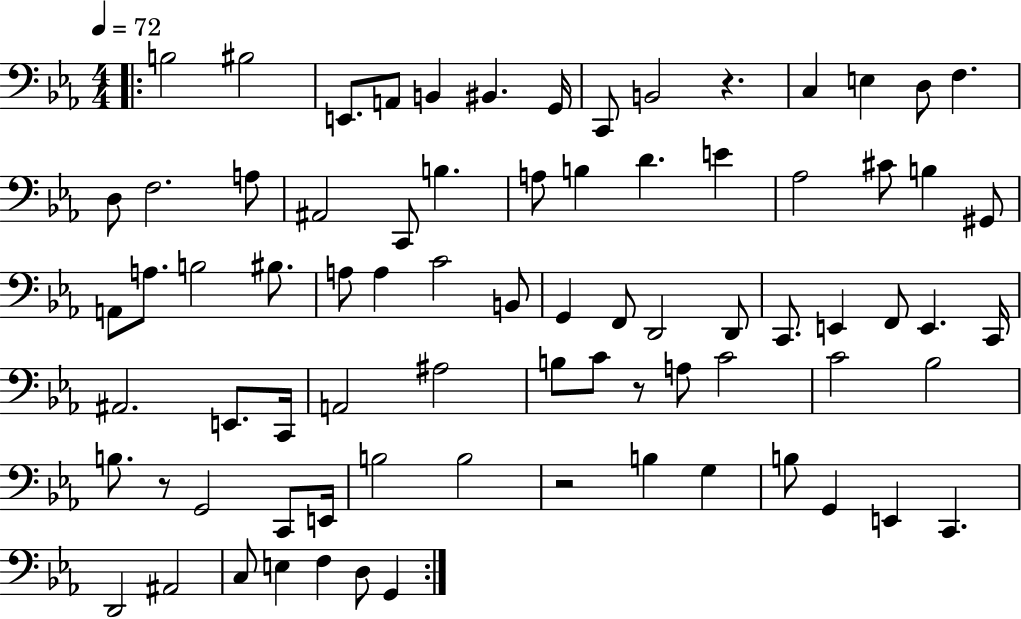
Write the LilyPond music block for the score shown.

{
  \clef bass
  \numericTimeSignature
  \time 4/4
  \key ees \major
  \tempo 4 = 72
  \repeat volta 2 { \bar ".|:" b2 bis2 | e,8. a,8 b,4 bis,4. g,16 | c,8 b,2 r4. | c4 e4 d8 f4. | \break d8 f2. a8 | ais,2 c,8 b4. | a8 b4 d'4. e'4 | aes2 cis'8 b4 gis,8 | \break a,8 a8. b2 bis8. | a8 a4 c'2 b,8 | g,4 f,8 d,2 d,8 | c,8. e,4 f,8 e,4. c,16 | \break ais,2. e,8. c,16 | a,2 ais2 | b8 c'8 r8 a8 c'2 | c'2 bes2 | \break b8. r8 g,2 c,8 e,16 | b2 b2 | r2 b4 g4 | b8 g,4 e,4 c,4. | \break d,2 ais,2 | c8 e4 f4 d8 g,4 | }
}